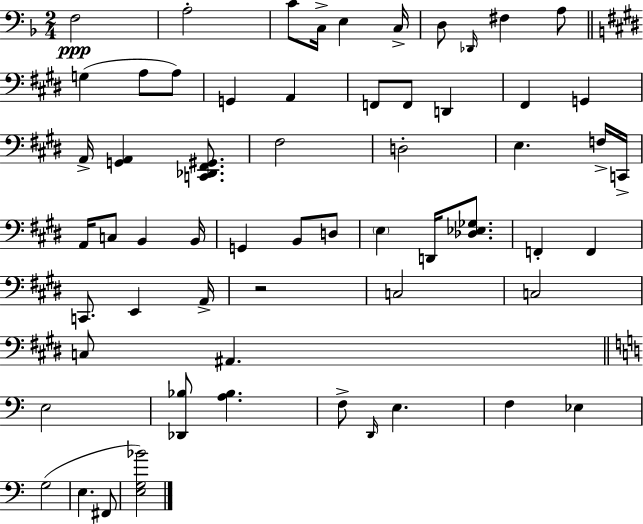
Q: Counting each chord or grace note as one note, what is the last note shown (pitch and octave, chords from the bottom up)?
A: [E3,G3,Bb4]